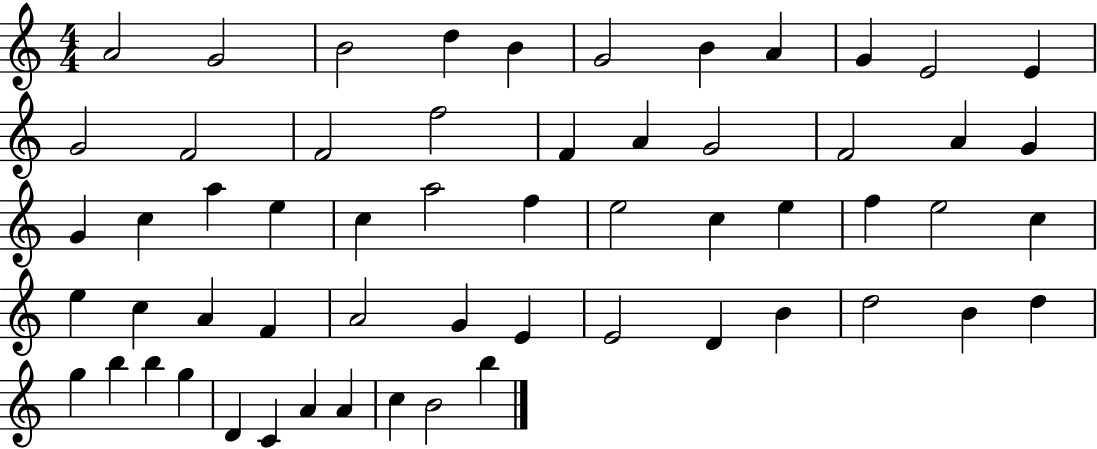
X:1
T:
M:4/4
L:1/8
K:C
A4 G4 | B4 d2 B2 | G4 B2 A2 | G2 E4 E2 |
G4 F4 | F4 f4 | F2 A2 G4 | F4 A2 G2 |
G2 c2 a2 e2 | c2 a4 f2 | e4 c2 e2 | f2 e4 c2 |
e2 c2 A2 F2 | A4 G2 E2 | E4 D2 B2 | d4 B2 d2 |
g2 b2 b2 g2 | D2 C2 A2 A2 | c2 B4 b2 |]